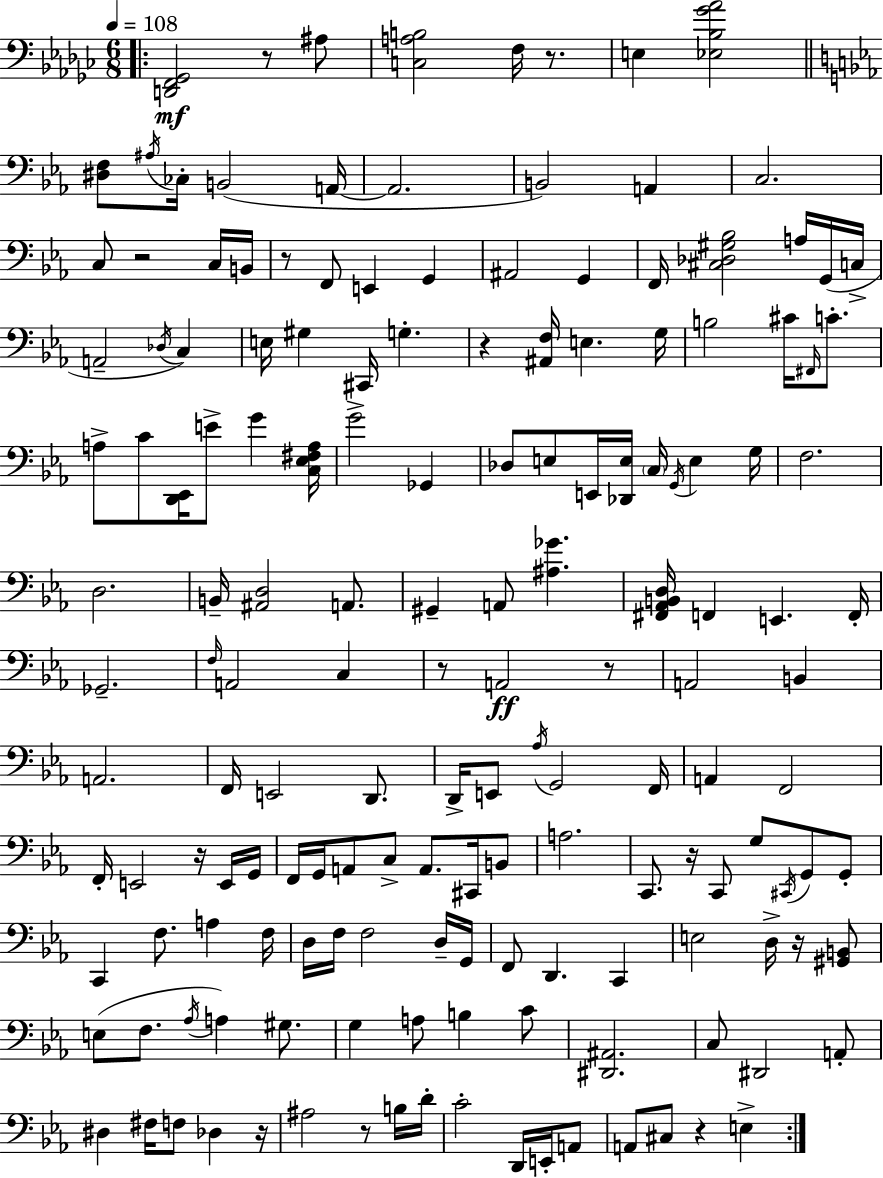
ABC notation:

X:1
T:
M:6/8
L:1/8
Q:1/4=108
K:Ebm clef=bass
|: !mf![=D,,F,,G,,]4 z ^A, | [=C,=A,=B,]4 F,/2 z3/2 | =E,2 [_E,B,GA]4 ||
K:Eb clef=bass
[^D,F,] {/^A,/2} ._C,/2 (=B,,4 =A,,/2- | =A,,6 | =B,,4) =A,,2 | C,6 |
C, z4 C,/2 =B,,/2 | z F,, =E,,2 G,,2 | ^A,,4 G,,2 | F,,/2 [^C,_D,^G,B,]4 =A,/2 (=G,,/2 !accent!=C,/2 |
!tenuto!=A,,4 {/_D,/2} C,2) | =E,/2 ^G,2 ^C,,/2 .=G,3 | z2 [^A,,F,]/2 =E,3 G,/2 | =B,4 ^C/2 {^F,,/2} .=C3/2 |
!accent!=A, C [D,,E,,]/2 !accent!=E G2 [C,_E,^F,=A,]/2 | !accent!G4 _G,,2 | _D, =E, =E,,/2 [_D,,=E,]/2 C,/2 {/G,,/2} =E,2 G,/2 | F,6 |
D,6 | !tenuto!=B,,/2 [^A,,D,]4 =A,,3/2 | !tenuto!^G,,2 =A,, [^A,_G]3 | [^F,,A,,=B,,D,]/2 =F,,2 =E,,3 .=F,,/2 |
!tenuto!_G,,6 | {F,/2} =A,,4 C,2 | z !ff!=A,,4 z | =A,,4 =B,,2 |
=A,,6 | F,,/2 =E,,4 D,,3/2 | !accent!D,,/2 =E,, {/A,/2} G,,4 F,,/2 | =A,,2 F,,4 |
.F,,/2 =E,,4 z/2 =E,,/2 G,,/2 | F,,/2 G,,/2 =A,, !accent!C, =A,,3/2 ^C,,/2 =B,, | =A,6 | C,,3/2 z/2 C,, G, {/^C,,/2} G,, .G,, |
C,,2 F,3/2 =A,2 F,/2 | D,/2 F,/2 F,4 !tenuto!D,/2 G,,/2 | F,, D,,3 C,,2 | =E,4 !accent!D,/2 z/2 [^G,,=B,,] |
(=E, F,3/2 {/A,/2} =A,2) ^G,3/2 | G,2 =A, =B,2 C | [^D,,^A,,]6 | C, ^D,,4 .=A,, |
^D,2 ^F,/2 =F, _D,2 z/2 | ^A,4 z =B,/2 .D/2 | .C4 D,,/2 .=E,,/2 =A,, | =A,, ^C, z2 !accent!=E,2 :|